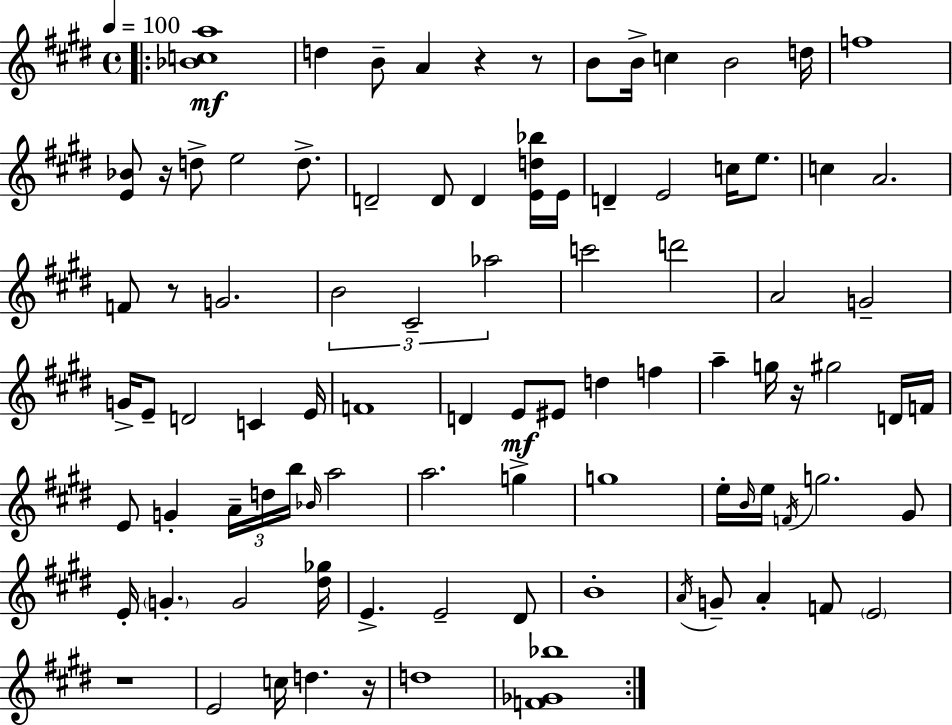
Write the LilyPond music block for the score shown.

{
  \clef treble
  \time 4/4
  \defaultTimeSignature
  \key e \major
  \tempo 4 = 100
  \repeat volta 2 { \bar ".|:" <bes' c'' a''>1\mf | d''4 b'8-- a'4 r4 r8 | b'8 b'16-> c''4 b'2 d''16 | f''1 | \break <e' bes'>8 r16 d''8-> e''2 d''8.-> | d'2-- d'8 d'4 <e' d'' bes''>16 e'16 | d'4-- e'2 c''16 e''8. | c''4 a'2. | \break f'8 r8 g'2. | \tuplet 3/2 { b'2 cis'2-- aes''2 } | c'''2 d'''2 | a'2 g'2-- | \break g'16-> e'8-- d'2 c'4 e'16 | f'1 | d'4 e'8\mf eis'8 d''4 f''4 | a''4-- g''16 r16 gis''2 d'16 f'16 | \break e'8 g'4-. \tuplet 3/2 { a'16-- d''16 b''16 } \grace { bes'16 } a''2 | a''2. g''4-> | g''1 | e''16-. \grace { b'16 } e''16 \acciaccatura { f'16 } g''2. gis'8 | \break e'16-. \parenthesize g'4.-. g'2 <dis'' ges''>16 | e'4.-> e'2-- dis'8 | b'1-. | \acciaccatura { a'16 } g'8-- a'4-. f'8 \parenthesize e'2 | \break r1 | e'2 c''16 d''4. r16 | d''1 | <f' ges' bes''>1 | \break }
}